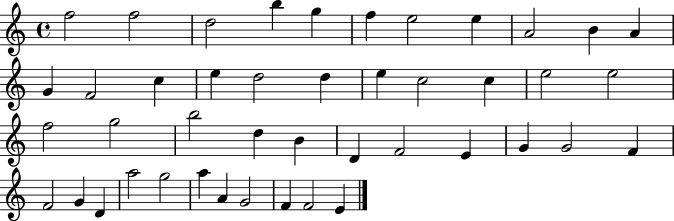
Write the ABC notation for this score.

X:1
T:
M:C
L:1/8
K:C
f4 f4 | d4 b2 g2 | f2 e4 e2 | A4 B2 A2 |
G2 F4 c2 | e2 d4 d2 | e2 c4 c2 | e4 e4 |
f4 g4 | b4 d2 B2 | D2 F4 E2 | G2 G4 F2 |
F4 G2 D2 | a4 g4 | a2 A2 G4 | F2 F4 E2 |]